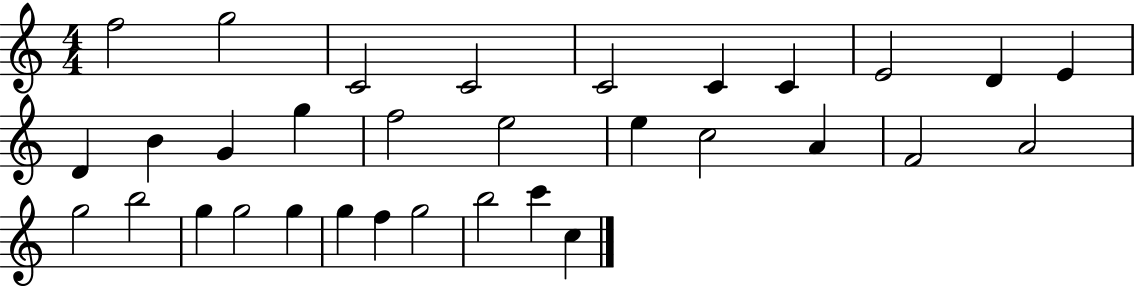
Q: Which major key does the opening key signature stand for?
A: C major